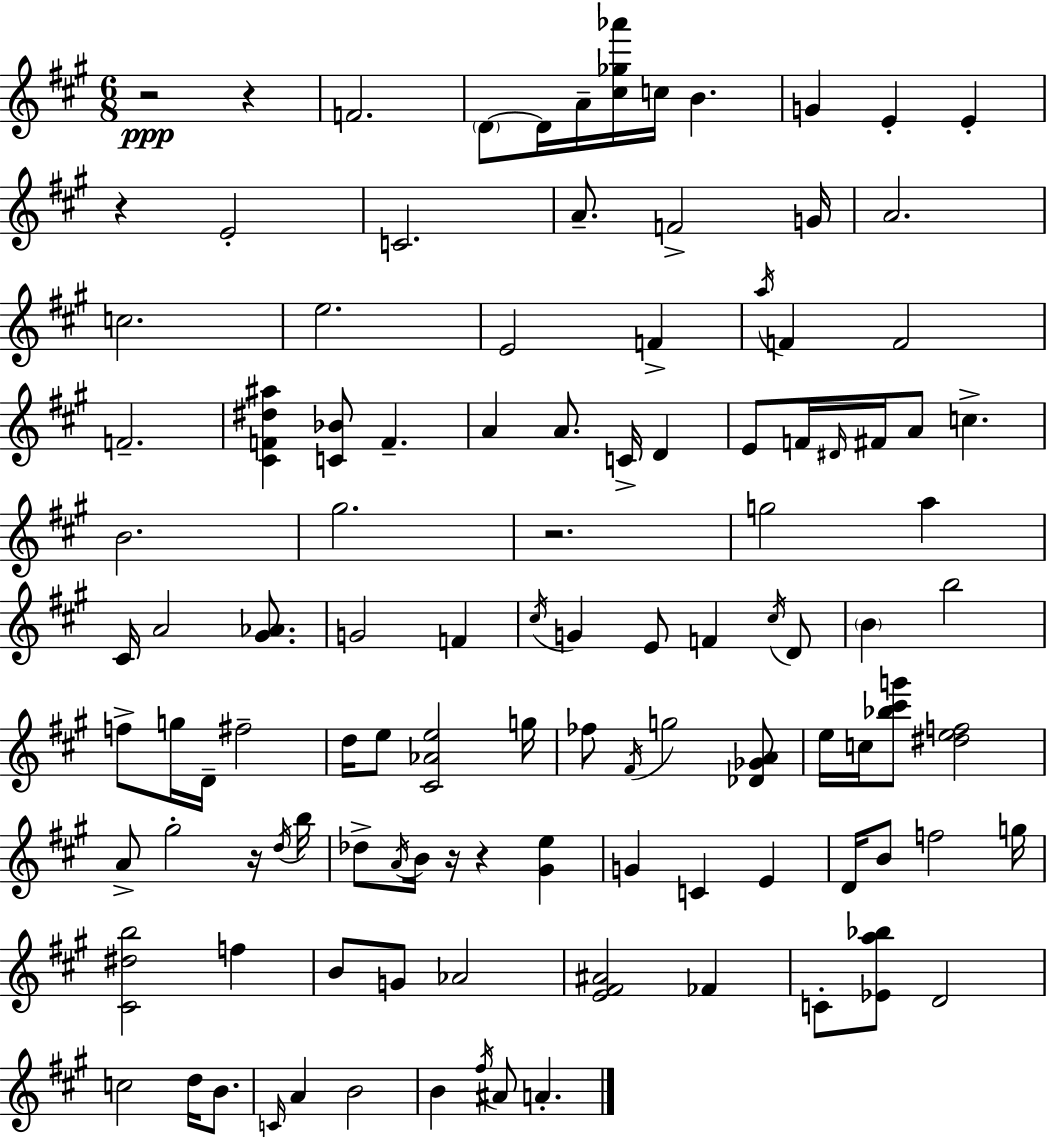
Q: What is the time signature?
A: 6/8